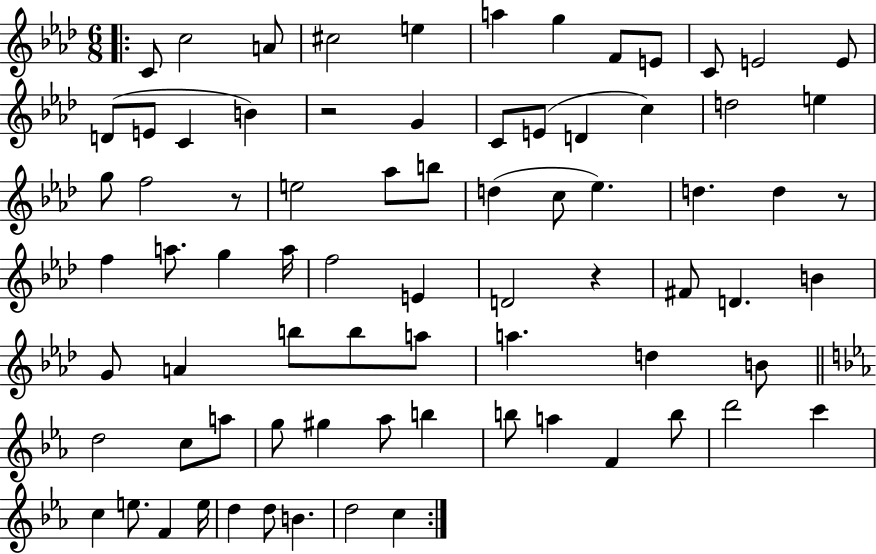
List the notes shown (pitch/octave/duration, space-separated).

C4/e C5/h A4/e C#5/h E5/q A5/q G5/q F4/e E4/e C4/e E4/h E4/e D4/e E4/e C4/q B4/q R/h G4/q C4/e E4/e D4/q C5/q D5/h E5/q G5/e F5/h R/e E5/h Ab5/e B5/e D5/q C5/e Eb5/q. D5/q. D5/q R/e F5/q A5/e. G5/q A5/s F5/h E4/q D4/h R/q F#4/e D4/q. B4/q G4/e A4/q B5/e B5/e A5/e A5/q. D5/q B4/e D5/h C5/e A5/e G5/e G#5/q Ab5/e B5/q B5/e A5/q F4/q B5/e D6/h C6/q C5/q E5/e. F4/q E5/s D5/q D5/e B4/q. D5/h C5/q